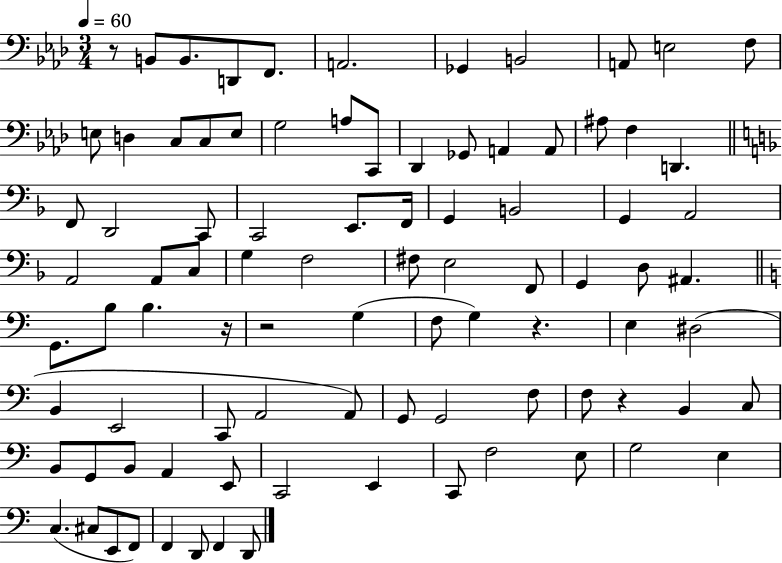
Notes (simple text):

R/e B2/e B2/e. D2/e F2/e. A2/h. Gb2/q B2/h A2/e E3/h F3/e E3/e D3/q C3/e C3/e E3/e G3/h A3/e C2/e Db2/q Gb2/e A2/q A2/e A#3/e F3/q D2/q. F2/e D2/h C2/e C2/h E2/e. F2/s G2/q B2/h G2/q A2/h A2/h A2/e C3/e G3/q F3/h F#3/e E3/h F2/e G2/q D3/e A#2/q. G2/e. B3/e B3/q. R/s R/h G3/q F3/e G3/q R/q. E3/q D#3/h B2/q E2/h C2/e A2/h A2/e G2/e G2/h F3/e F3/e R/q B2/q C3/e B2/e G2/e B2/e A2/q E2/e C2/h E2/q C2/e F3/h E3/e G3/h E3/q C3/q. C#3/e E2/e F2/e F2/q D2/e F2/q D2/e